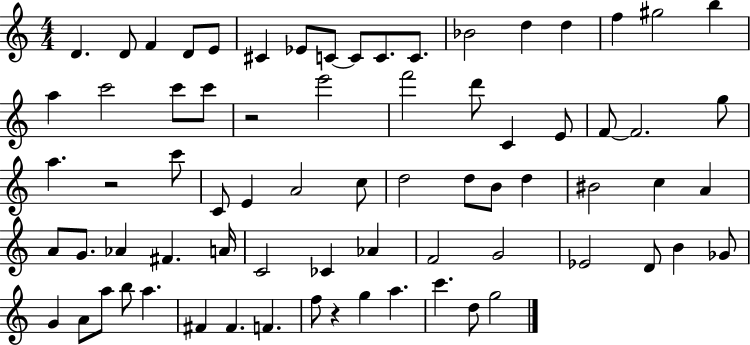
D4/q. D4/e F4/q D4/e E4/e C#4/q Eb4/e C4/e C4/e C4/e. C4/e. Bb4/h D5/q D5/q F5/q G#5/h B5/q A5/q C6/h C6/e C6/e R/h E6/h F6/h D6/e C4/q E4/e F4/e F4/h. G5/e A5/q. R/h C6/e C4/e E4/q A4/h C5/e D5/h D5/e B4/e D5/q B#4/h C5/q A4/q A4/e G4/e. Ab4/q F#4/q. A4/s C4/h Cb4/q Ab4/q F4/h G4/h Eb4/h D4/e B4/q Gb4/e G4/q A4/e A5/e B5/e A5/q. F#4/q F#4/q. F4/q. F5/e R/q G5/q A5/q. C6/q. D5/e G5/h